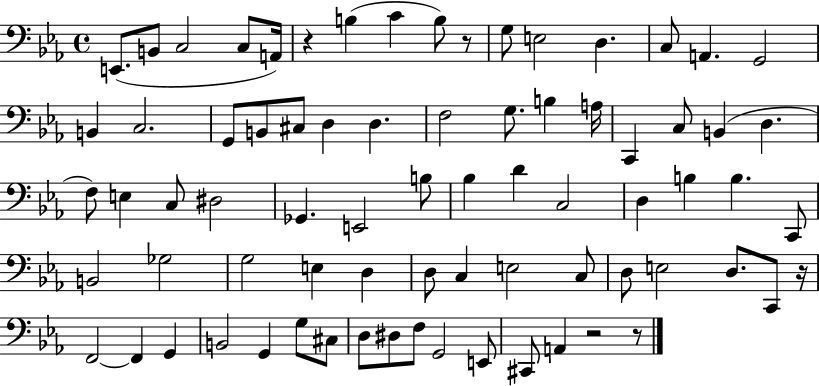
{
  \clef bass
  \time 4/4
  \defaultTimeSignature
  \key ees \major
  e,8.( b,8 c2 c8 a,16) | r4 b4( c'4 b8) r8 | g8 e2 d4. | c8 a,4. g,2 | \break b,4 c2. | g,8 b,8 cis8 d4 d4. | f2 g8. b4 a16 | c,4 c8 b,4( d4. | \break f8) e4 c8 dis2 | ges,4. e,2 b8 | bes4 d'4 c2 | d4 b4 b4. c,8 | \break b,2 ges2 | g2 e4 d4 | d8 c4 e2 c8 | d8 e2 d8. c,8 r16 | \break f,2~ f,4 g,4 | b,2 g,4 g8 cis8 | d8 dis8 f8 g,2 e,8 | cis,8 a,4 r2 r8 | \break \bar "|."
}